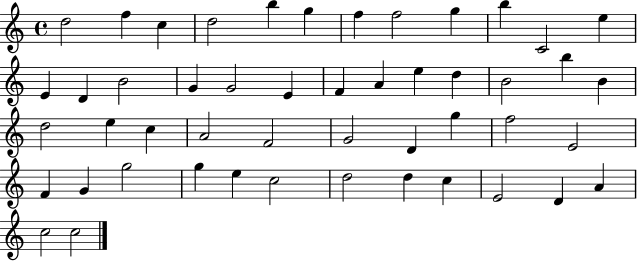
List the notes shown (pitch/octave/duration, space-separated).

D5/h F5/q C5/q D5/h B5/q G5/q F5/q F5/h G5/q B5/q C4/h E5/q E4/q D4/q B4/h G4/q G4/h E4/q F4/q A4/q E5/q D5/q B4/h B5/q B4/q D5/h E5/q C5/q A4/h F4/h G4/h D4/q G5/q F5/h E4/h F4/q G4/q G5/h G5/q E5/q C5/h D5/h D5/q C5/q E4/h D4/q A4/q C5/h C5/h